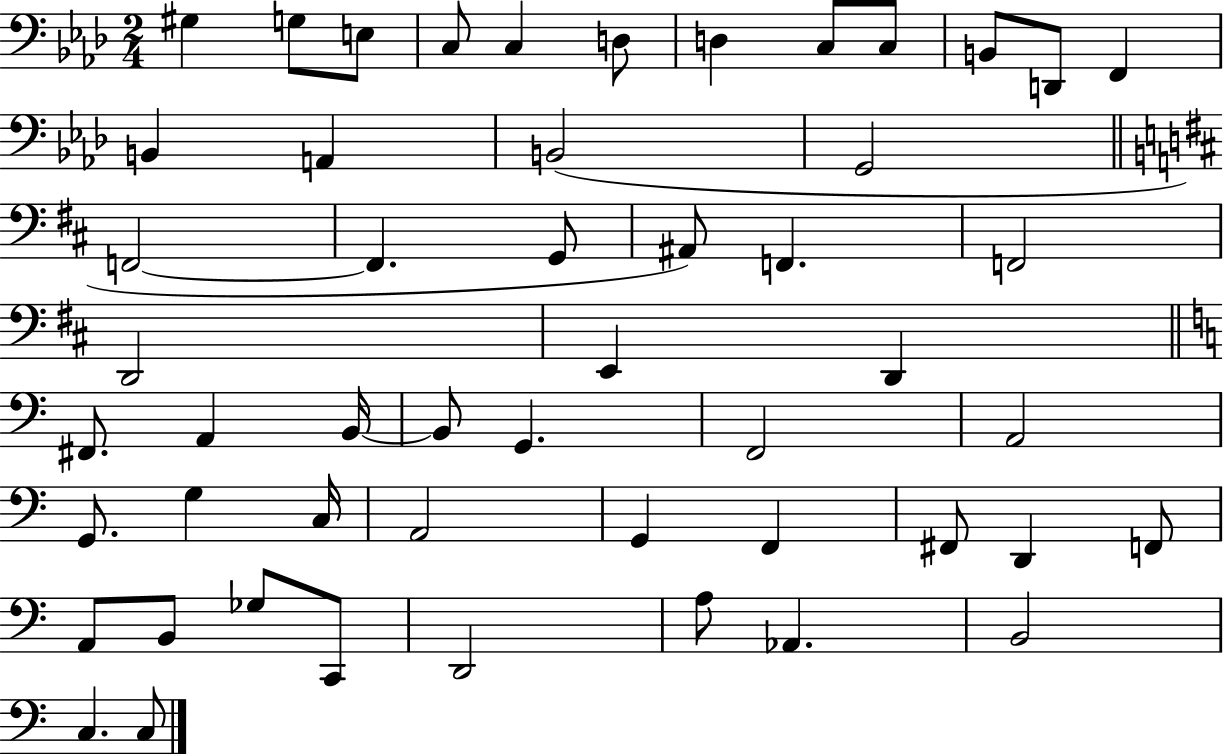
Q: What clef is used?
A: bass